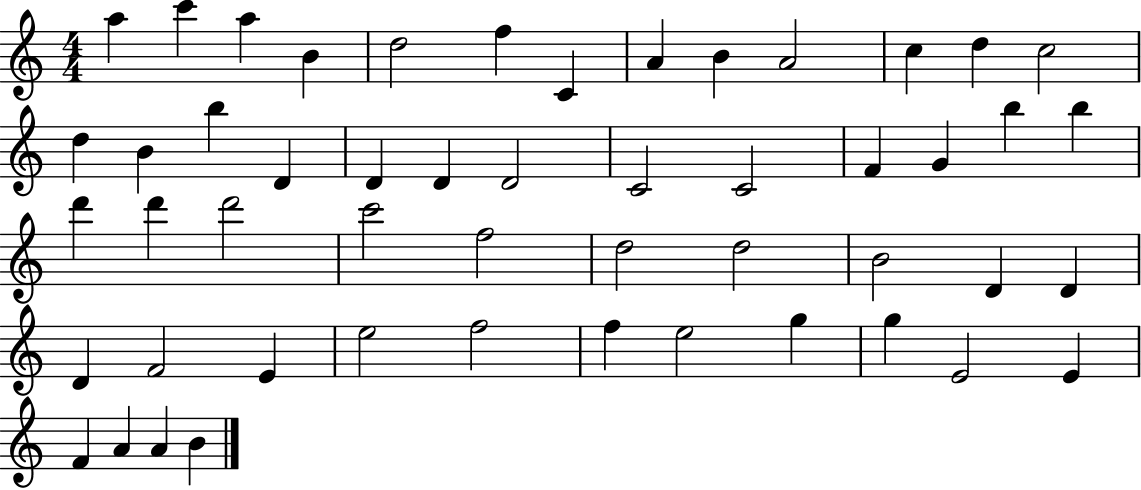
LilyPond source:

{
  \clef treble
  \numericTimeSignature
  \time 4/4
  \key c \major
  a''4 c'''4 a''4 b'4 | d''2 f''4 c'4 | a'4 b'4 a'2 | c''4 d''4 c''2 | \break d''4 b'4 b''4 d'4 | d'4 d'4 d'2 | c'2 c'2 | f'4 g'4 b''4 b''4 | \break d'''4 d'''4 d'''2 | c'''2 f''2 | d''2 d''2 | b'2 d'4 d'4 | \break d'4 f'2 e'4 | e''2 f''2 | f''4 e''2 g''4 | g''4 e'2 e'4 | \break f'4 a'4 a'4 b'4 | \bar "|."
}